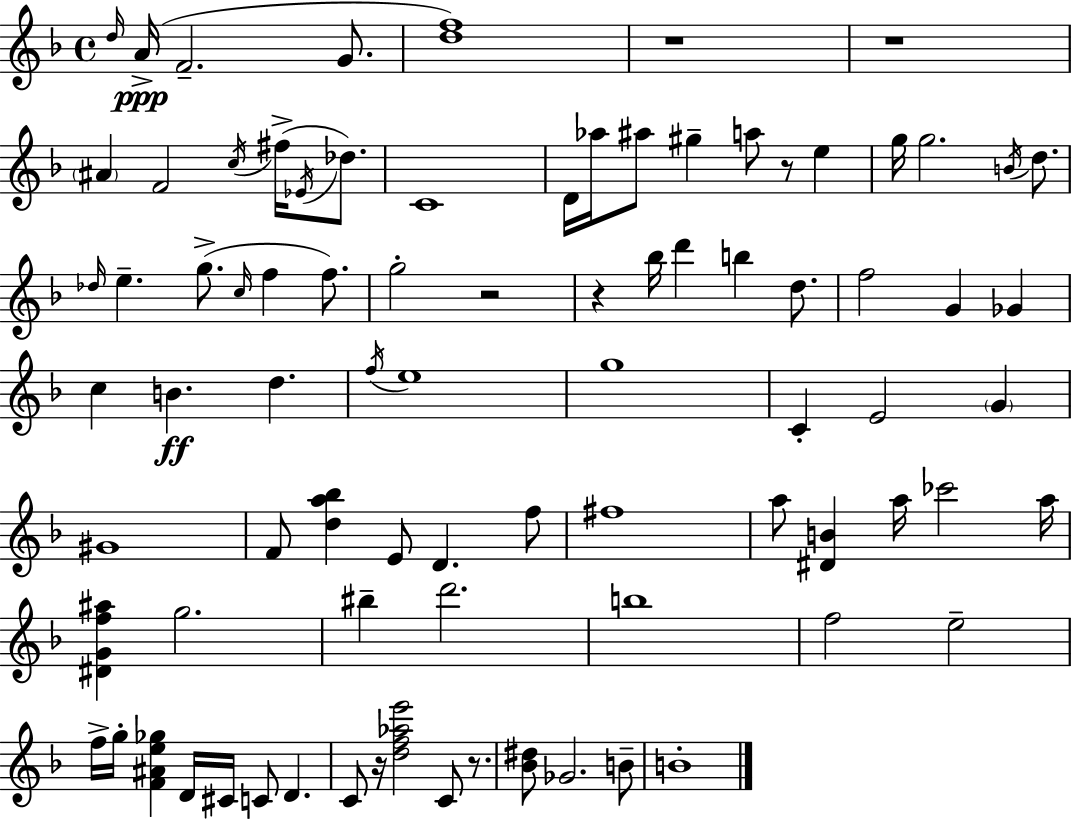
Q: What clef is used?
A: treble